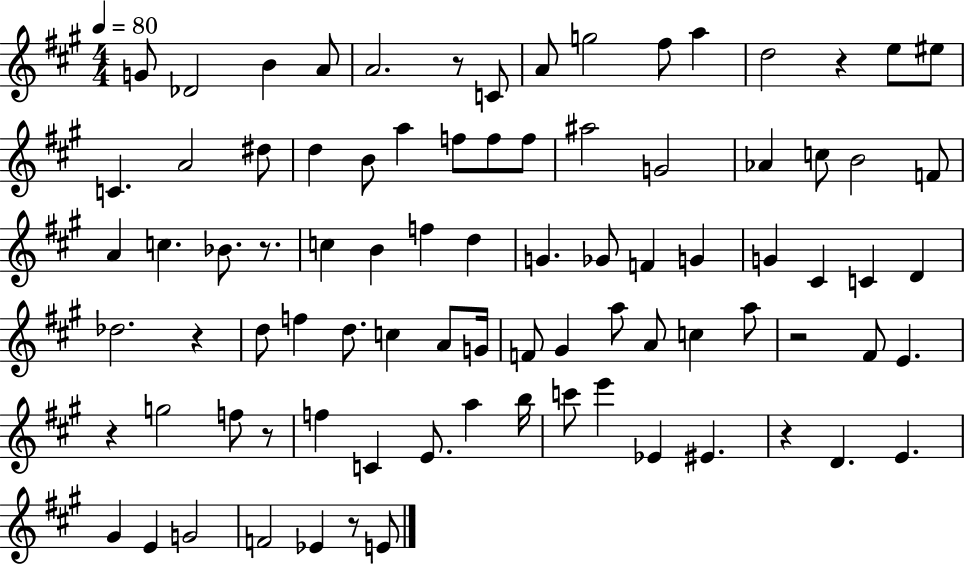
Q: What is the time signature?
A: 4/4